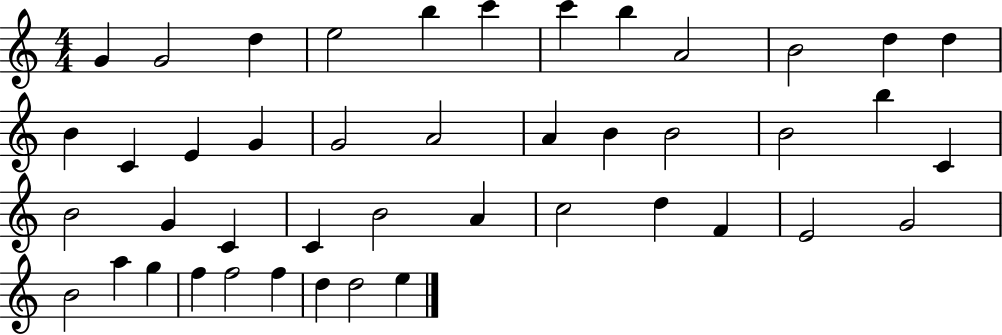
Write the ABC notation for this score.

X:1
T:
M:4/4
L:1/8
K:C
G2 G4 d2 | e4 b2 c'2 | c'2 b2 A4 | B4 d2 d2 |
B2 C2 E2 G2 | G4 A4 | A2 B2 B4 | B4 b2 C2 |
B4 G2 C2 | C2 B4 A2 | c4 d2 F2 | E4 G4 |
B4 a2 g2 | f2 f4 f2 | d2 d4 e2 |]